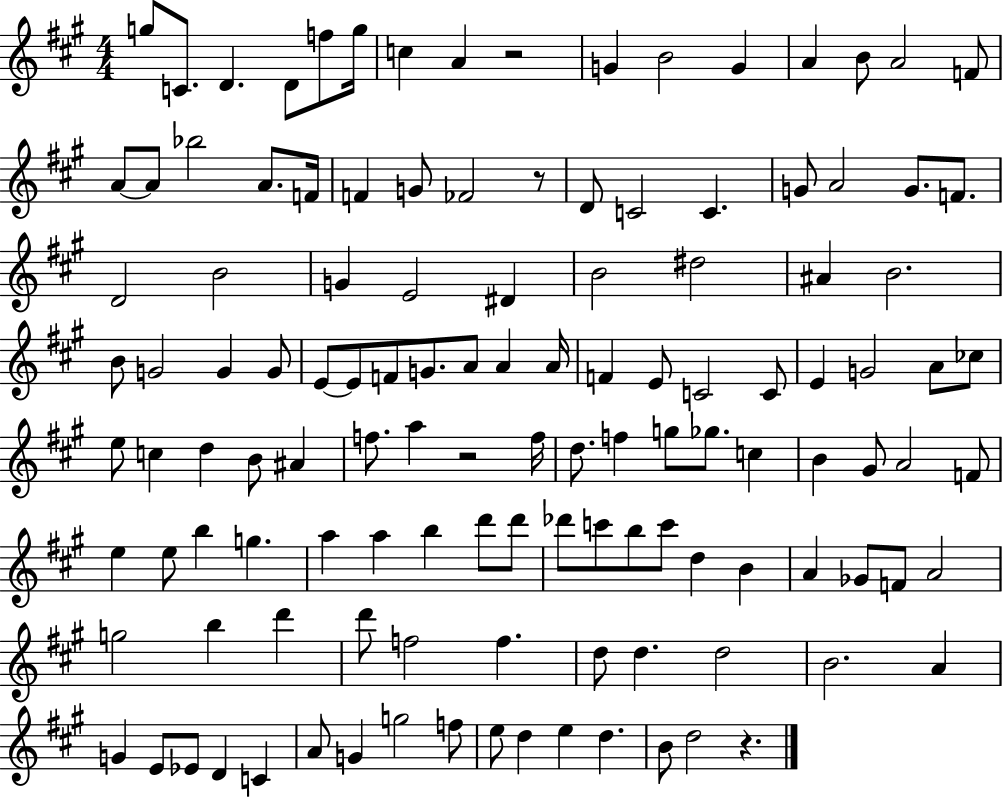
G5/e C4/e. D4/q. D4/e F5/e G5/s C5/q A4/q R/h G4/q B4/h G4/q A4/q B4/e A4/h F4/e A4/e A4/e Bb5/h A4/e. F4/s F4/q G4/e Fb4/h R/e D4/e C4/h C4/q. G4/e A4/h G4/e. F4/e. D4/h B4/h G4/q E4/h D#4/q B4/h D#5/h A#4/q B4/h. B4/e G4/h G4/q G4/e E4/e E4/e F4/e G4/e. A4/e A4/q A4/s F4/q E4/e C4/h C4/e E4/q G4/h A4/e Cb5/e E5/e C5/q D5/q B4/e A#4/q F5/e. A5/q R/h F5/s D5/e. F5/q G5/e Gb5/e. C5/q B4/q G#4/e A4/h F4/e E5/q E5/e B5/q G5/q. A5/q A5/q B5/q D6/e D6/e Db6/e C6/e B5/e C6/e D5/q B4/q A4/q Gb4/e F4/e A4/h G5/h B5/q D6/q D6/e F5/h F5/q. D5/e D5/q. D5/h B4/h. A4/q G4/q E4/e Eb4/e D4/q C4/q A4/e G4/q G5/h F5/e E5/e D5/q E5/q D5/q. B4/e D5/h R/q.